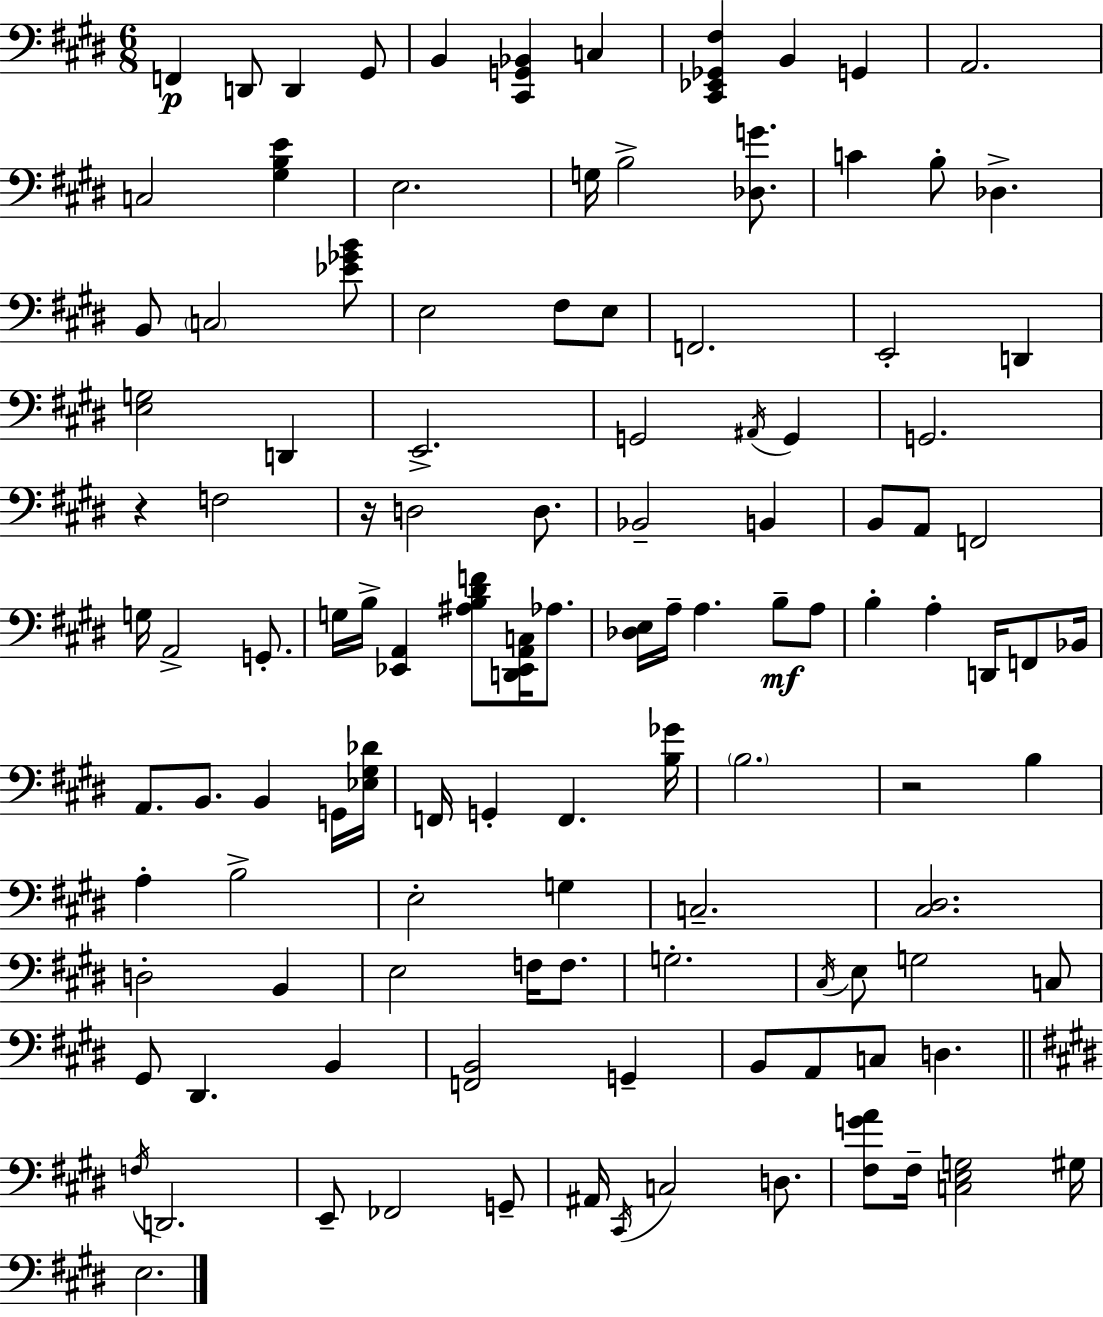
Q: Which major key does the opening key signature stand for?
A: E major